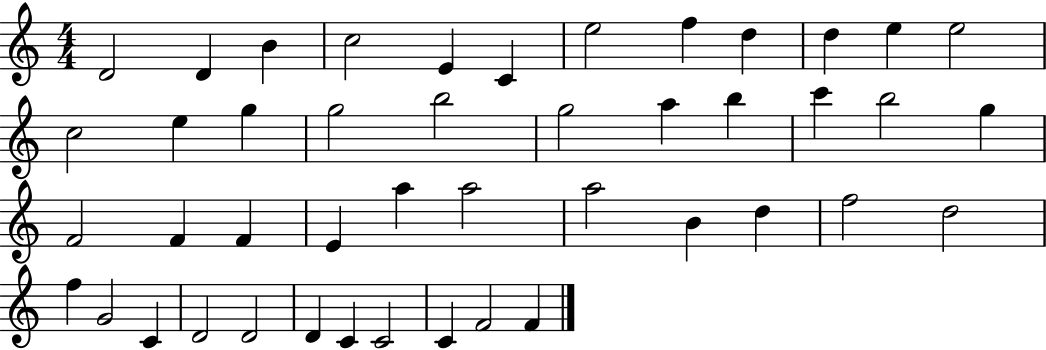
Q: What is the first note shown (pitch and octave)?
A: D4